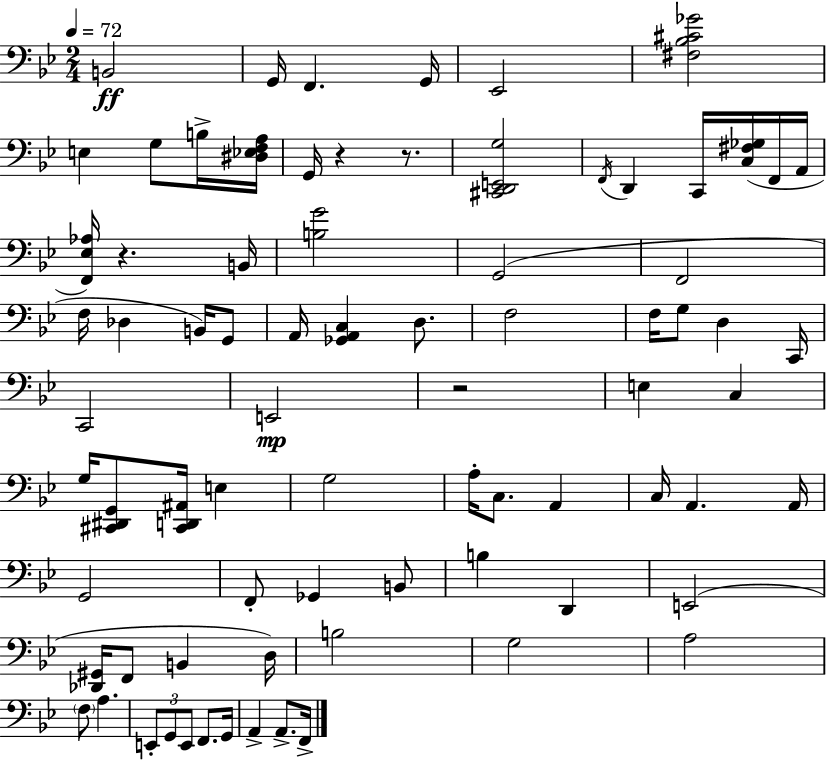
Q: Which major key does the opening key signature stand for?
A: Bb major